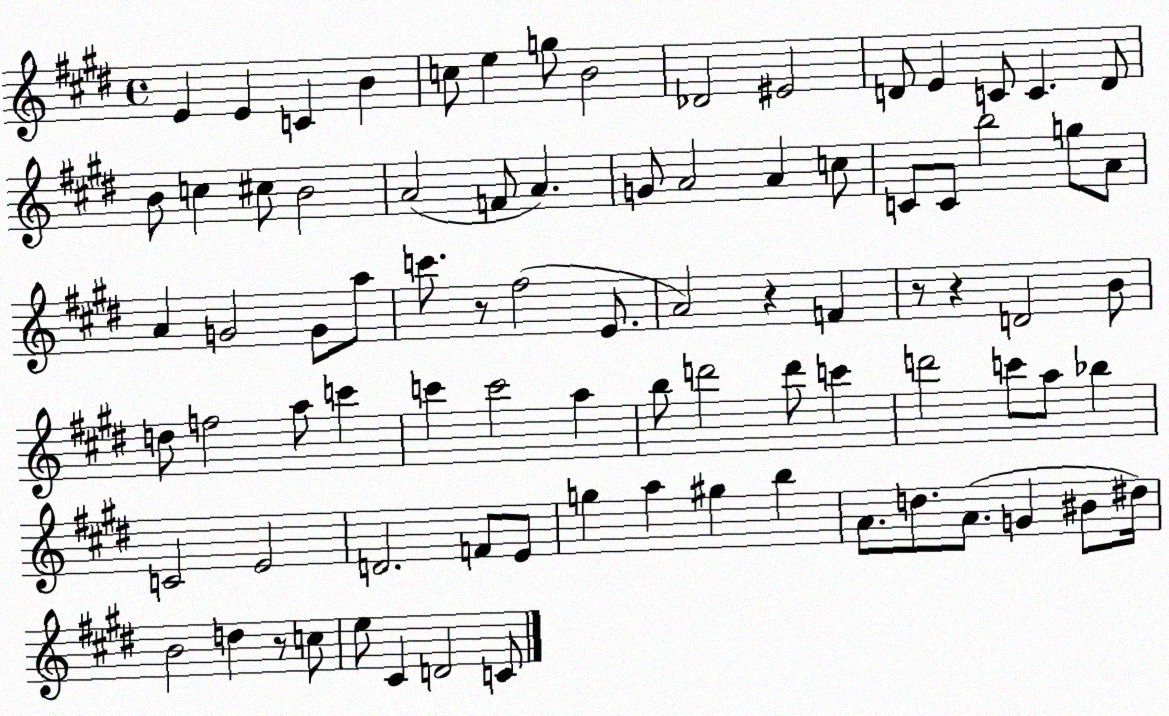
X:1
T:
M:C
L:1/8
K:E
E2 E2 =C2 B2 | =c e2 =g B4 | _D4 ^E4 | =D E2 =C =C3 =D |
B =c2 ^c B4 | (A4 =F A3) | =G A4 A2 =c | =C =C b4 =g A |
A2 =G4 =G a | =c'3/2 z (f4 E3/2 | A4) z2 =F2 | z z2 =D4 B |
=d =f4 a =c'2 | =c'2 =c'4 a2 | b =d'4 =d' =c'2 | =d'4 =c' a _b2 |
=C4 E4 | =D6 =F E | =g2 a2 ^g2 b2 | A3/2 =d3/2 (A3/2 =G2 ^B ^d/2) |
B4 =d2 z =c | e C2 =D4 =C |]